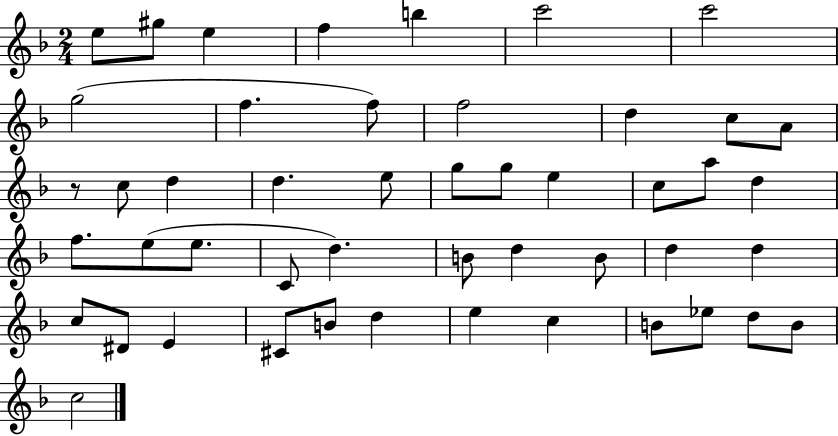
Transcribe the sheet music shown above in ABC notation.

X:1
T:
M:2/4
L:1/8
K:F
e ^g e2 | f2 =b2 | c'4 | c'4 |
(g4 | f3 f) | f4 | d2 c A |
z c d2 | d3 e | g g e2 | c a d2 |
f3/2 (e e3/2 | C d3) | =B d2 =B | d2 d2 |
c ^D E2 | ^C =B d2 | e2 c2 | =B _e d =B |
c4 |]